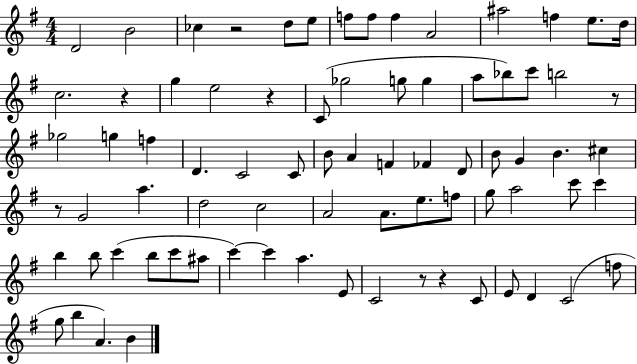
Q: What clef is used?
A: treble